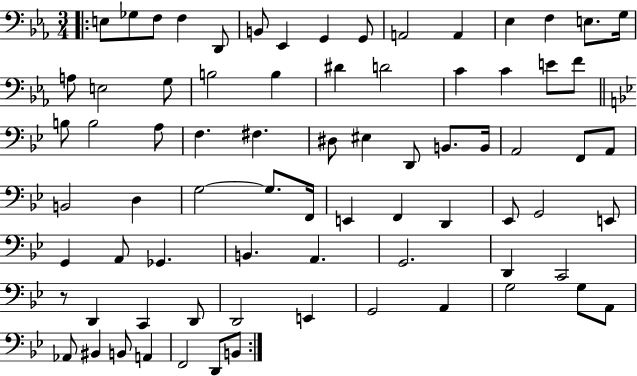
E3/e Gb3/e F3/e F3/q D2/e B2/e Eb2/q G2/q G2/e A2/h A2/q Eb3/q F3/q E3/e. G3/s A3/e E3/h G3/e B3/h B3/q D#4/q D4/h C4/q C4/q E4/e F4/e B3/e B3/h A3/e F3/q. F#3/q. D#3/e E#3/q D2/e B2/e. B2/s A2/h F2/e A2/e B2/h D3/q G3/h G3/e. F2/s E2/q F2/q D2/q Eb2/e G2/h E2/e G2/q A2/e Gb2/q. B2/q. A2/q. G2/h. D2/q C2/h R/e D2/q C2/q D2/e D2/h E2/q G2/h A2/q G3/h G3/e A2/e Ab2/e B#2/q B2/e A2/q F2/h D2/e B2/e